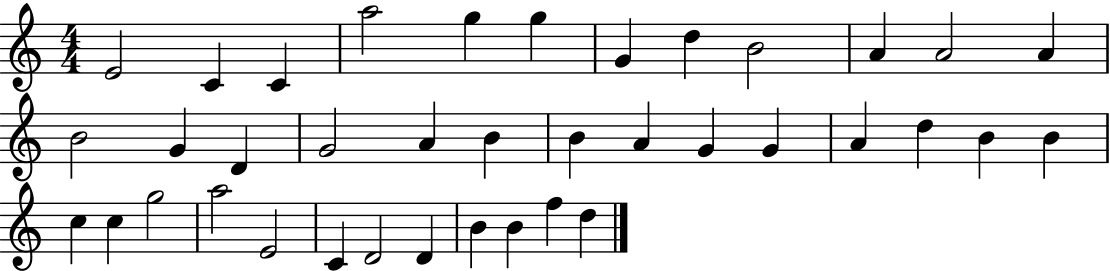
{
  \clef treble
  \numericTimeSignature
  \time 4/4
  \key c \major
  e'2 c'4 c'4 | a''2 g''4 g''4 | g'4 d''4 b'2 | a'4 a'2 a'4 | \break b'2 g'4 d'4 | g'2 a'4 b'4 | b'4 a'4 g'4 g'4 | a'4 d''4 b'4 b'4 | \break c''4 c''4 g''2 | a''2 e'2 | c'4 d'2 d'4 | b'4 b'4 f''4 d''4 | \break \bar "|."
}